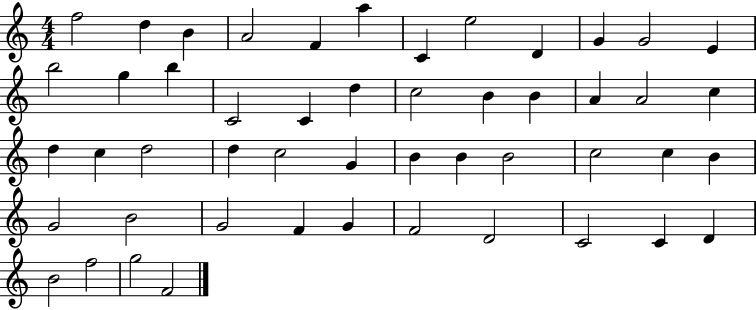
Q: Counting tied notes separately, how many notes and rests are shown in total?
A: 50